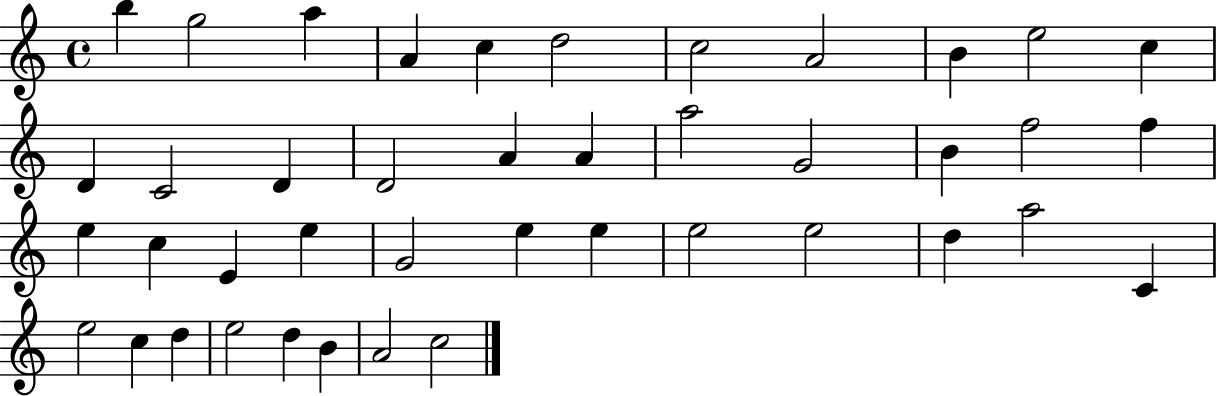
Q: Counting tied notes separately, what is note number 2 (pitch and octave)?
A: G5